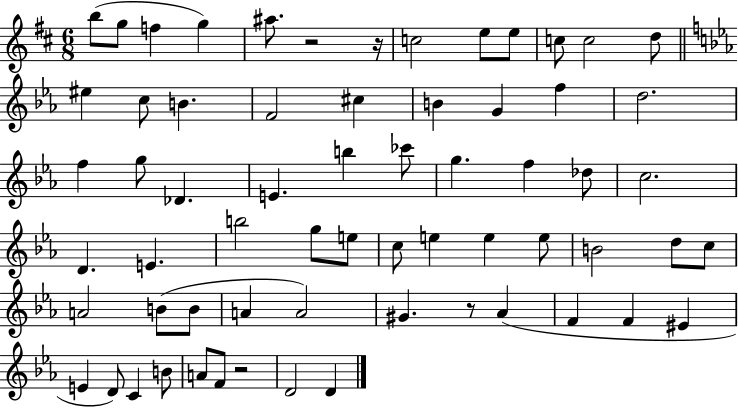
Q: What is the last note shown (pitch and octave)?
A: D4